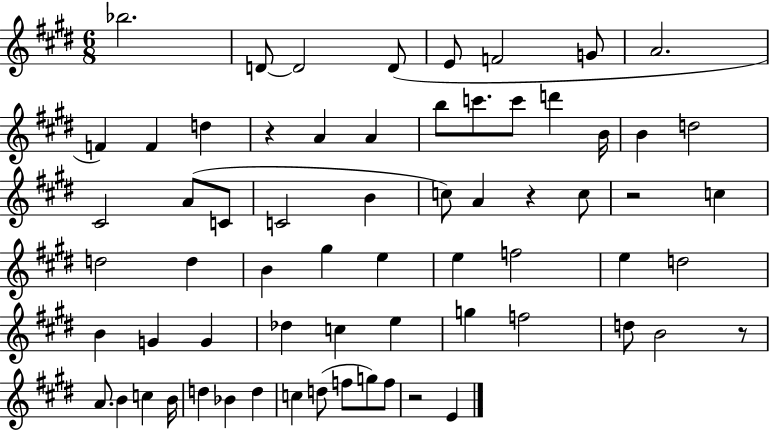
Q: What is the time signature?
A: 6/8